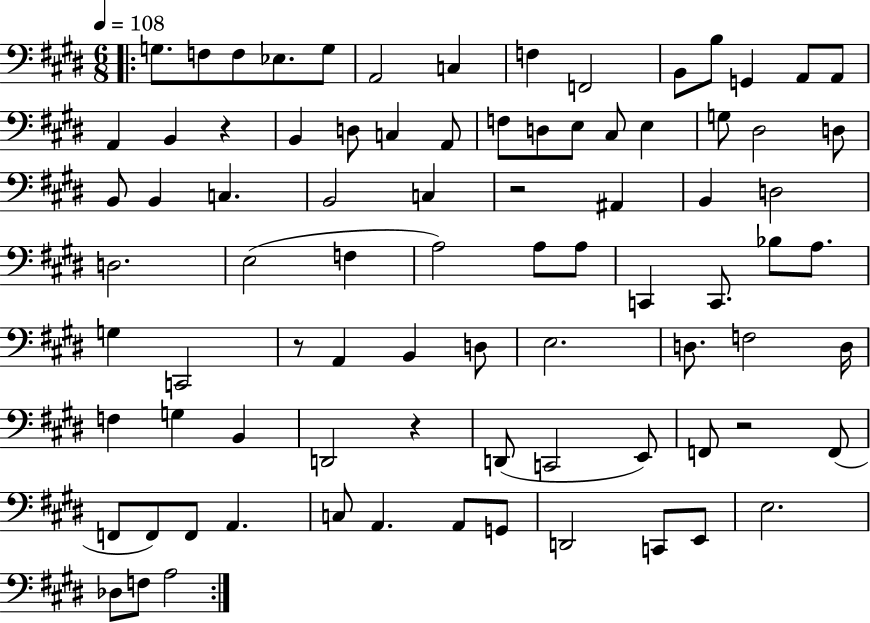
X:1
T:
M:6/8
L:1/8
Q:1/4=108
K:E clef=bass
|: =G,3/2 =F, =F, _E,3/2 =G, | A,,4 =C,2 | =F,2 =F,,4 | B,, B, =G,,2 A,, A,, |
A,,2 B,,2 z2 | B,,2 =D, =C,2 A,, | =F, =D, E, C, E,2 | =G, D,4 =D, |
B,, B,,2 =C,3 | B,,4 =C,2 | z4 ^A,,2 | B,,2 =D,4 |
=D,6 | (E,4 =F,2 | A,4) A, A, | =C,,2 =C,,3/2 _B, A,3/2 |
=G,2 =C,,4 | z A,,2 B,,2 =D, | E,6 | =D,3/2 =F,4 =D,/2 |
=F,2 =G,2 B,,2 | =D,,4 z2 | (=D,, =C,,4 E,,) | =F,, z4 (=F,, |
=F,, =F,,) =F,, A,,3 | =C, A,,3 A,, =G,, | =D,,4 =C,, E,, | E,6 |
_D, =F, A,4 :|